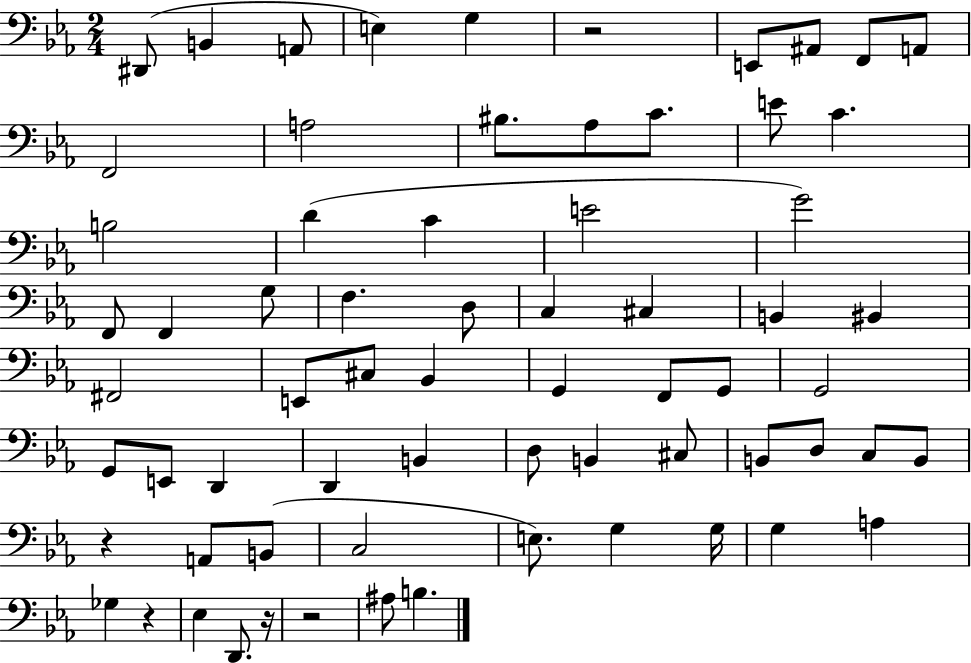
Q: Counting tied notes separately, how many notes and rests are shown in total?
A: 68